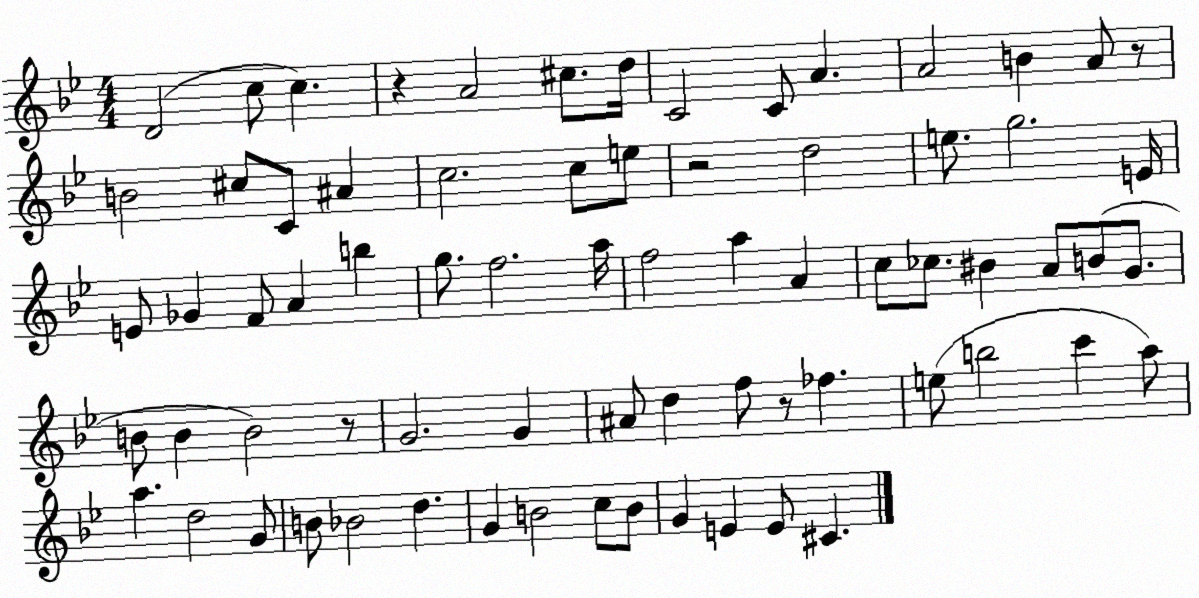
X:1
T:
M:4/4
L:1/8
K:Bb
(D4 c c3) | z2 A4 ^c3/2 d/2 | C4 C A3 | A4 =B2 A z |
=B4 ^c =C ^A2 | c6 c =e | z4 d4 | =e3/2 g6 =E/2 |
=E _G2 F A2 =b2 | g3/2 f6 a/2 | f4 a2 A2 | c _c3/2 ^B2 A (=B G3/2 |
=B =B2 =B4) z | G6 G2 | ^A d2 f z _f3 | (=e =b4 c'2 a) |
a3 d4 G | =B _B4 d3 | G2 =B4 c =B | G2 =E2 =E ^C3 |]